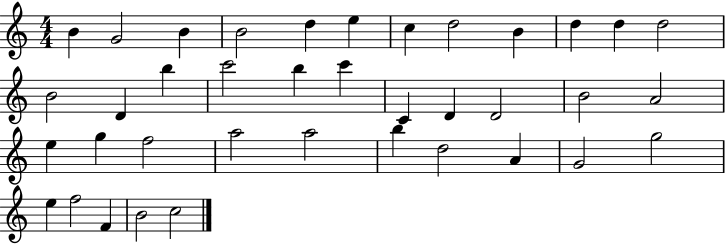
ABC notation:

X:1
T:
M:4/4
L:1/8
K:C
B2 G4 B2 | B4 d2 e2 | c2 d4 B2 | d2 d2 d4 |
B4 D2 b2 | c'4 b2 c'2 | C2 D2 D4 | B4 A4 |
e2 g2 f4 | a4 a4 | b2 d4 A2 | G4 g4 |
e2 f4 F2 | B4 c4 |]